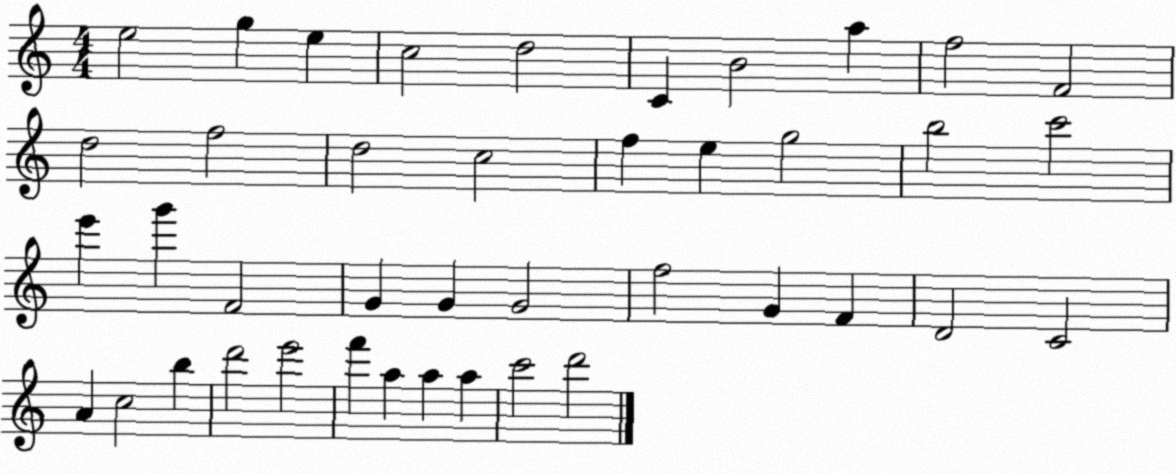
X:1
T:
M:4/4
L:1/8
K:C
e4 g2 e2 | c4 d4 | C2 B4 a2 | f4 F4 |
d4 f4 | d4 c4 | f2 e2 g4 | b4 c'4 |
e'2 g'2 F4 | G2 G2 G4 | f4 G2 F2 | D4 C4 |
A2 c4 b2 | d'4 e'4 | f'2 a2 a2 a2 | c'4 d'4 |]